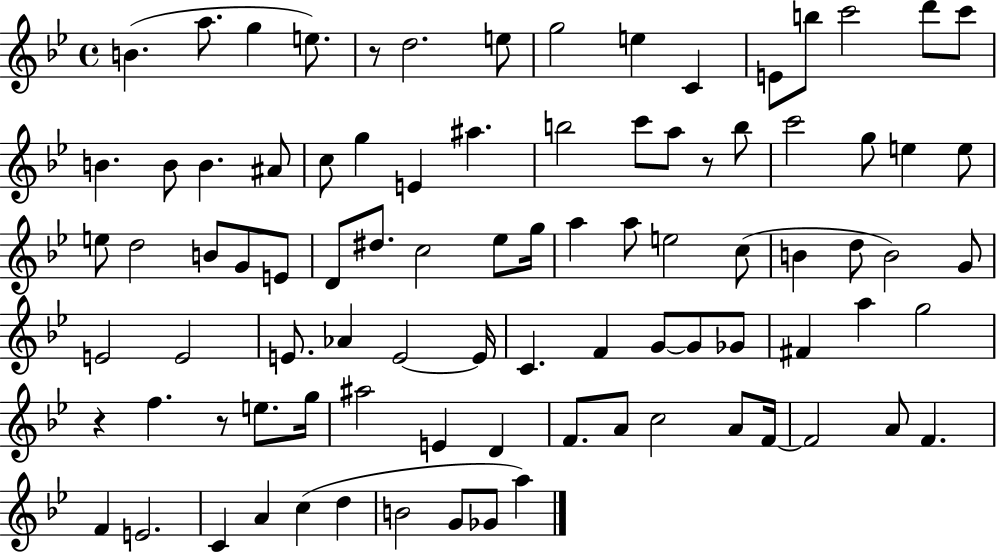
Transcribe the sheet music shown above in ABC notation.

X:1
T:
M:C
L:1/8
K:Bb
(=B3 a3/2 g2 =e3/2) | z d6 =e | g4 =e2 C2 | =E =b c'4 d' c' |
=B3 =B =B3 ^A | c g2 =E2 ^a3 | =b4 c' a z =b | c'4 g =e2 =e |
=e d4 =B G =E | D ^d3/2 c4 e g/2 | a2 a =e4 (c | =B2 d =B4) G |
=E4 =E4 | =E3/2 _A2 =E4- =E/2 | C3 F2 G- G _G | ^F2 a2 g4 |
z2 f3 z =e3/2 g/2 | ^a4 =E2 D2 | F3/2 A c4 A F/2- | F4 A F3 |
F2 =E6 | C2 A2 (c2 d2 | =B4 G _G a2) |]